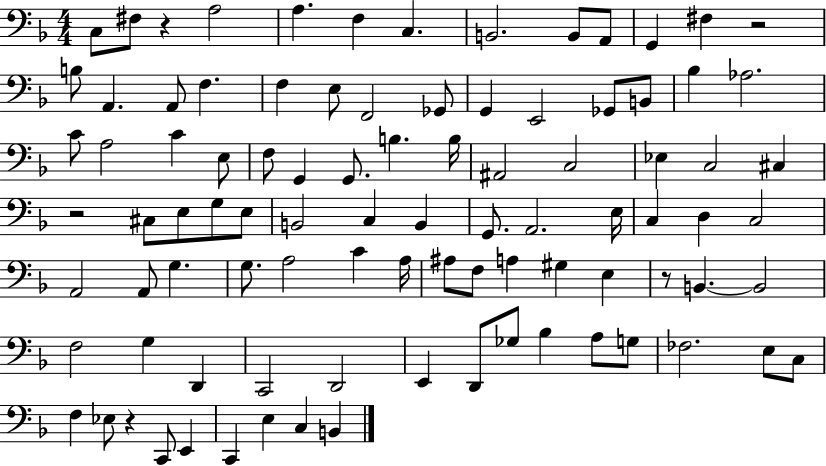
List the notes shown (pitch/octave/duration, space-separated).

C3/e F#3/e R/q A3/h A3/q. F3/q C3/q. B2/h. B2/e A2/e G2/q F#3/q R/h B3/e A2/q. A2/e F3/q. F3/q E3/e F2/h Gb2/e G2/q E2/h Gb2/e B2/e Bb3/q Ab3/h. C4/e A3/h C4/q E3/e F3/e G2/q G2/e. B3/q. B3/s A#2/h C3/h Eb3/q C3/h C#3/q R/h C#3/e E3/e G3/e E3/e B2/h C3/q B2/q G2/e. A2/h. E3/s C3/q D3/q C3/h A2/h A2/e G3/q. G3/e. A3/h C4/q A3/s A#3/e F3/e A3/q G#3/q E3/q R/e B2/q. B2/h F3/h G3/q D2/q C2/h D2/h E2/q D2/e Gb3/e Bb3/q A3/e G3/e Fb3/h. E3/e C3/e F3/q Eb3/e R/q C2/e E2/q C2/q E3/q C3/q B2/q